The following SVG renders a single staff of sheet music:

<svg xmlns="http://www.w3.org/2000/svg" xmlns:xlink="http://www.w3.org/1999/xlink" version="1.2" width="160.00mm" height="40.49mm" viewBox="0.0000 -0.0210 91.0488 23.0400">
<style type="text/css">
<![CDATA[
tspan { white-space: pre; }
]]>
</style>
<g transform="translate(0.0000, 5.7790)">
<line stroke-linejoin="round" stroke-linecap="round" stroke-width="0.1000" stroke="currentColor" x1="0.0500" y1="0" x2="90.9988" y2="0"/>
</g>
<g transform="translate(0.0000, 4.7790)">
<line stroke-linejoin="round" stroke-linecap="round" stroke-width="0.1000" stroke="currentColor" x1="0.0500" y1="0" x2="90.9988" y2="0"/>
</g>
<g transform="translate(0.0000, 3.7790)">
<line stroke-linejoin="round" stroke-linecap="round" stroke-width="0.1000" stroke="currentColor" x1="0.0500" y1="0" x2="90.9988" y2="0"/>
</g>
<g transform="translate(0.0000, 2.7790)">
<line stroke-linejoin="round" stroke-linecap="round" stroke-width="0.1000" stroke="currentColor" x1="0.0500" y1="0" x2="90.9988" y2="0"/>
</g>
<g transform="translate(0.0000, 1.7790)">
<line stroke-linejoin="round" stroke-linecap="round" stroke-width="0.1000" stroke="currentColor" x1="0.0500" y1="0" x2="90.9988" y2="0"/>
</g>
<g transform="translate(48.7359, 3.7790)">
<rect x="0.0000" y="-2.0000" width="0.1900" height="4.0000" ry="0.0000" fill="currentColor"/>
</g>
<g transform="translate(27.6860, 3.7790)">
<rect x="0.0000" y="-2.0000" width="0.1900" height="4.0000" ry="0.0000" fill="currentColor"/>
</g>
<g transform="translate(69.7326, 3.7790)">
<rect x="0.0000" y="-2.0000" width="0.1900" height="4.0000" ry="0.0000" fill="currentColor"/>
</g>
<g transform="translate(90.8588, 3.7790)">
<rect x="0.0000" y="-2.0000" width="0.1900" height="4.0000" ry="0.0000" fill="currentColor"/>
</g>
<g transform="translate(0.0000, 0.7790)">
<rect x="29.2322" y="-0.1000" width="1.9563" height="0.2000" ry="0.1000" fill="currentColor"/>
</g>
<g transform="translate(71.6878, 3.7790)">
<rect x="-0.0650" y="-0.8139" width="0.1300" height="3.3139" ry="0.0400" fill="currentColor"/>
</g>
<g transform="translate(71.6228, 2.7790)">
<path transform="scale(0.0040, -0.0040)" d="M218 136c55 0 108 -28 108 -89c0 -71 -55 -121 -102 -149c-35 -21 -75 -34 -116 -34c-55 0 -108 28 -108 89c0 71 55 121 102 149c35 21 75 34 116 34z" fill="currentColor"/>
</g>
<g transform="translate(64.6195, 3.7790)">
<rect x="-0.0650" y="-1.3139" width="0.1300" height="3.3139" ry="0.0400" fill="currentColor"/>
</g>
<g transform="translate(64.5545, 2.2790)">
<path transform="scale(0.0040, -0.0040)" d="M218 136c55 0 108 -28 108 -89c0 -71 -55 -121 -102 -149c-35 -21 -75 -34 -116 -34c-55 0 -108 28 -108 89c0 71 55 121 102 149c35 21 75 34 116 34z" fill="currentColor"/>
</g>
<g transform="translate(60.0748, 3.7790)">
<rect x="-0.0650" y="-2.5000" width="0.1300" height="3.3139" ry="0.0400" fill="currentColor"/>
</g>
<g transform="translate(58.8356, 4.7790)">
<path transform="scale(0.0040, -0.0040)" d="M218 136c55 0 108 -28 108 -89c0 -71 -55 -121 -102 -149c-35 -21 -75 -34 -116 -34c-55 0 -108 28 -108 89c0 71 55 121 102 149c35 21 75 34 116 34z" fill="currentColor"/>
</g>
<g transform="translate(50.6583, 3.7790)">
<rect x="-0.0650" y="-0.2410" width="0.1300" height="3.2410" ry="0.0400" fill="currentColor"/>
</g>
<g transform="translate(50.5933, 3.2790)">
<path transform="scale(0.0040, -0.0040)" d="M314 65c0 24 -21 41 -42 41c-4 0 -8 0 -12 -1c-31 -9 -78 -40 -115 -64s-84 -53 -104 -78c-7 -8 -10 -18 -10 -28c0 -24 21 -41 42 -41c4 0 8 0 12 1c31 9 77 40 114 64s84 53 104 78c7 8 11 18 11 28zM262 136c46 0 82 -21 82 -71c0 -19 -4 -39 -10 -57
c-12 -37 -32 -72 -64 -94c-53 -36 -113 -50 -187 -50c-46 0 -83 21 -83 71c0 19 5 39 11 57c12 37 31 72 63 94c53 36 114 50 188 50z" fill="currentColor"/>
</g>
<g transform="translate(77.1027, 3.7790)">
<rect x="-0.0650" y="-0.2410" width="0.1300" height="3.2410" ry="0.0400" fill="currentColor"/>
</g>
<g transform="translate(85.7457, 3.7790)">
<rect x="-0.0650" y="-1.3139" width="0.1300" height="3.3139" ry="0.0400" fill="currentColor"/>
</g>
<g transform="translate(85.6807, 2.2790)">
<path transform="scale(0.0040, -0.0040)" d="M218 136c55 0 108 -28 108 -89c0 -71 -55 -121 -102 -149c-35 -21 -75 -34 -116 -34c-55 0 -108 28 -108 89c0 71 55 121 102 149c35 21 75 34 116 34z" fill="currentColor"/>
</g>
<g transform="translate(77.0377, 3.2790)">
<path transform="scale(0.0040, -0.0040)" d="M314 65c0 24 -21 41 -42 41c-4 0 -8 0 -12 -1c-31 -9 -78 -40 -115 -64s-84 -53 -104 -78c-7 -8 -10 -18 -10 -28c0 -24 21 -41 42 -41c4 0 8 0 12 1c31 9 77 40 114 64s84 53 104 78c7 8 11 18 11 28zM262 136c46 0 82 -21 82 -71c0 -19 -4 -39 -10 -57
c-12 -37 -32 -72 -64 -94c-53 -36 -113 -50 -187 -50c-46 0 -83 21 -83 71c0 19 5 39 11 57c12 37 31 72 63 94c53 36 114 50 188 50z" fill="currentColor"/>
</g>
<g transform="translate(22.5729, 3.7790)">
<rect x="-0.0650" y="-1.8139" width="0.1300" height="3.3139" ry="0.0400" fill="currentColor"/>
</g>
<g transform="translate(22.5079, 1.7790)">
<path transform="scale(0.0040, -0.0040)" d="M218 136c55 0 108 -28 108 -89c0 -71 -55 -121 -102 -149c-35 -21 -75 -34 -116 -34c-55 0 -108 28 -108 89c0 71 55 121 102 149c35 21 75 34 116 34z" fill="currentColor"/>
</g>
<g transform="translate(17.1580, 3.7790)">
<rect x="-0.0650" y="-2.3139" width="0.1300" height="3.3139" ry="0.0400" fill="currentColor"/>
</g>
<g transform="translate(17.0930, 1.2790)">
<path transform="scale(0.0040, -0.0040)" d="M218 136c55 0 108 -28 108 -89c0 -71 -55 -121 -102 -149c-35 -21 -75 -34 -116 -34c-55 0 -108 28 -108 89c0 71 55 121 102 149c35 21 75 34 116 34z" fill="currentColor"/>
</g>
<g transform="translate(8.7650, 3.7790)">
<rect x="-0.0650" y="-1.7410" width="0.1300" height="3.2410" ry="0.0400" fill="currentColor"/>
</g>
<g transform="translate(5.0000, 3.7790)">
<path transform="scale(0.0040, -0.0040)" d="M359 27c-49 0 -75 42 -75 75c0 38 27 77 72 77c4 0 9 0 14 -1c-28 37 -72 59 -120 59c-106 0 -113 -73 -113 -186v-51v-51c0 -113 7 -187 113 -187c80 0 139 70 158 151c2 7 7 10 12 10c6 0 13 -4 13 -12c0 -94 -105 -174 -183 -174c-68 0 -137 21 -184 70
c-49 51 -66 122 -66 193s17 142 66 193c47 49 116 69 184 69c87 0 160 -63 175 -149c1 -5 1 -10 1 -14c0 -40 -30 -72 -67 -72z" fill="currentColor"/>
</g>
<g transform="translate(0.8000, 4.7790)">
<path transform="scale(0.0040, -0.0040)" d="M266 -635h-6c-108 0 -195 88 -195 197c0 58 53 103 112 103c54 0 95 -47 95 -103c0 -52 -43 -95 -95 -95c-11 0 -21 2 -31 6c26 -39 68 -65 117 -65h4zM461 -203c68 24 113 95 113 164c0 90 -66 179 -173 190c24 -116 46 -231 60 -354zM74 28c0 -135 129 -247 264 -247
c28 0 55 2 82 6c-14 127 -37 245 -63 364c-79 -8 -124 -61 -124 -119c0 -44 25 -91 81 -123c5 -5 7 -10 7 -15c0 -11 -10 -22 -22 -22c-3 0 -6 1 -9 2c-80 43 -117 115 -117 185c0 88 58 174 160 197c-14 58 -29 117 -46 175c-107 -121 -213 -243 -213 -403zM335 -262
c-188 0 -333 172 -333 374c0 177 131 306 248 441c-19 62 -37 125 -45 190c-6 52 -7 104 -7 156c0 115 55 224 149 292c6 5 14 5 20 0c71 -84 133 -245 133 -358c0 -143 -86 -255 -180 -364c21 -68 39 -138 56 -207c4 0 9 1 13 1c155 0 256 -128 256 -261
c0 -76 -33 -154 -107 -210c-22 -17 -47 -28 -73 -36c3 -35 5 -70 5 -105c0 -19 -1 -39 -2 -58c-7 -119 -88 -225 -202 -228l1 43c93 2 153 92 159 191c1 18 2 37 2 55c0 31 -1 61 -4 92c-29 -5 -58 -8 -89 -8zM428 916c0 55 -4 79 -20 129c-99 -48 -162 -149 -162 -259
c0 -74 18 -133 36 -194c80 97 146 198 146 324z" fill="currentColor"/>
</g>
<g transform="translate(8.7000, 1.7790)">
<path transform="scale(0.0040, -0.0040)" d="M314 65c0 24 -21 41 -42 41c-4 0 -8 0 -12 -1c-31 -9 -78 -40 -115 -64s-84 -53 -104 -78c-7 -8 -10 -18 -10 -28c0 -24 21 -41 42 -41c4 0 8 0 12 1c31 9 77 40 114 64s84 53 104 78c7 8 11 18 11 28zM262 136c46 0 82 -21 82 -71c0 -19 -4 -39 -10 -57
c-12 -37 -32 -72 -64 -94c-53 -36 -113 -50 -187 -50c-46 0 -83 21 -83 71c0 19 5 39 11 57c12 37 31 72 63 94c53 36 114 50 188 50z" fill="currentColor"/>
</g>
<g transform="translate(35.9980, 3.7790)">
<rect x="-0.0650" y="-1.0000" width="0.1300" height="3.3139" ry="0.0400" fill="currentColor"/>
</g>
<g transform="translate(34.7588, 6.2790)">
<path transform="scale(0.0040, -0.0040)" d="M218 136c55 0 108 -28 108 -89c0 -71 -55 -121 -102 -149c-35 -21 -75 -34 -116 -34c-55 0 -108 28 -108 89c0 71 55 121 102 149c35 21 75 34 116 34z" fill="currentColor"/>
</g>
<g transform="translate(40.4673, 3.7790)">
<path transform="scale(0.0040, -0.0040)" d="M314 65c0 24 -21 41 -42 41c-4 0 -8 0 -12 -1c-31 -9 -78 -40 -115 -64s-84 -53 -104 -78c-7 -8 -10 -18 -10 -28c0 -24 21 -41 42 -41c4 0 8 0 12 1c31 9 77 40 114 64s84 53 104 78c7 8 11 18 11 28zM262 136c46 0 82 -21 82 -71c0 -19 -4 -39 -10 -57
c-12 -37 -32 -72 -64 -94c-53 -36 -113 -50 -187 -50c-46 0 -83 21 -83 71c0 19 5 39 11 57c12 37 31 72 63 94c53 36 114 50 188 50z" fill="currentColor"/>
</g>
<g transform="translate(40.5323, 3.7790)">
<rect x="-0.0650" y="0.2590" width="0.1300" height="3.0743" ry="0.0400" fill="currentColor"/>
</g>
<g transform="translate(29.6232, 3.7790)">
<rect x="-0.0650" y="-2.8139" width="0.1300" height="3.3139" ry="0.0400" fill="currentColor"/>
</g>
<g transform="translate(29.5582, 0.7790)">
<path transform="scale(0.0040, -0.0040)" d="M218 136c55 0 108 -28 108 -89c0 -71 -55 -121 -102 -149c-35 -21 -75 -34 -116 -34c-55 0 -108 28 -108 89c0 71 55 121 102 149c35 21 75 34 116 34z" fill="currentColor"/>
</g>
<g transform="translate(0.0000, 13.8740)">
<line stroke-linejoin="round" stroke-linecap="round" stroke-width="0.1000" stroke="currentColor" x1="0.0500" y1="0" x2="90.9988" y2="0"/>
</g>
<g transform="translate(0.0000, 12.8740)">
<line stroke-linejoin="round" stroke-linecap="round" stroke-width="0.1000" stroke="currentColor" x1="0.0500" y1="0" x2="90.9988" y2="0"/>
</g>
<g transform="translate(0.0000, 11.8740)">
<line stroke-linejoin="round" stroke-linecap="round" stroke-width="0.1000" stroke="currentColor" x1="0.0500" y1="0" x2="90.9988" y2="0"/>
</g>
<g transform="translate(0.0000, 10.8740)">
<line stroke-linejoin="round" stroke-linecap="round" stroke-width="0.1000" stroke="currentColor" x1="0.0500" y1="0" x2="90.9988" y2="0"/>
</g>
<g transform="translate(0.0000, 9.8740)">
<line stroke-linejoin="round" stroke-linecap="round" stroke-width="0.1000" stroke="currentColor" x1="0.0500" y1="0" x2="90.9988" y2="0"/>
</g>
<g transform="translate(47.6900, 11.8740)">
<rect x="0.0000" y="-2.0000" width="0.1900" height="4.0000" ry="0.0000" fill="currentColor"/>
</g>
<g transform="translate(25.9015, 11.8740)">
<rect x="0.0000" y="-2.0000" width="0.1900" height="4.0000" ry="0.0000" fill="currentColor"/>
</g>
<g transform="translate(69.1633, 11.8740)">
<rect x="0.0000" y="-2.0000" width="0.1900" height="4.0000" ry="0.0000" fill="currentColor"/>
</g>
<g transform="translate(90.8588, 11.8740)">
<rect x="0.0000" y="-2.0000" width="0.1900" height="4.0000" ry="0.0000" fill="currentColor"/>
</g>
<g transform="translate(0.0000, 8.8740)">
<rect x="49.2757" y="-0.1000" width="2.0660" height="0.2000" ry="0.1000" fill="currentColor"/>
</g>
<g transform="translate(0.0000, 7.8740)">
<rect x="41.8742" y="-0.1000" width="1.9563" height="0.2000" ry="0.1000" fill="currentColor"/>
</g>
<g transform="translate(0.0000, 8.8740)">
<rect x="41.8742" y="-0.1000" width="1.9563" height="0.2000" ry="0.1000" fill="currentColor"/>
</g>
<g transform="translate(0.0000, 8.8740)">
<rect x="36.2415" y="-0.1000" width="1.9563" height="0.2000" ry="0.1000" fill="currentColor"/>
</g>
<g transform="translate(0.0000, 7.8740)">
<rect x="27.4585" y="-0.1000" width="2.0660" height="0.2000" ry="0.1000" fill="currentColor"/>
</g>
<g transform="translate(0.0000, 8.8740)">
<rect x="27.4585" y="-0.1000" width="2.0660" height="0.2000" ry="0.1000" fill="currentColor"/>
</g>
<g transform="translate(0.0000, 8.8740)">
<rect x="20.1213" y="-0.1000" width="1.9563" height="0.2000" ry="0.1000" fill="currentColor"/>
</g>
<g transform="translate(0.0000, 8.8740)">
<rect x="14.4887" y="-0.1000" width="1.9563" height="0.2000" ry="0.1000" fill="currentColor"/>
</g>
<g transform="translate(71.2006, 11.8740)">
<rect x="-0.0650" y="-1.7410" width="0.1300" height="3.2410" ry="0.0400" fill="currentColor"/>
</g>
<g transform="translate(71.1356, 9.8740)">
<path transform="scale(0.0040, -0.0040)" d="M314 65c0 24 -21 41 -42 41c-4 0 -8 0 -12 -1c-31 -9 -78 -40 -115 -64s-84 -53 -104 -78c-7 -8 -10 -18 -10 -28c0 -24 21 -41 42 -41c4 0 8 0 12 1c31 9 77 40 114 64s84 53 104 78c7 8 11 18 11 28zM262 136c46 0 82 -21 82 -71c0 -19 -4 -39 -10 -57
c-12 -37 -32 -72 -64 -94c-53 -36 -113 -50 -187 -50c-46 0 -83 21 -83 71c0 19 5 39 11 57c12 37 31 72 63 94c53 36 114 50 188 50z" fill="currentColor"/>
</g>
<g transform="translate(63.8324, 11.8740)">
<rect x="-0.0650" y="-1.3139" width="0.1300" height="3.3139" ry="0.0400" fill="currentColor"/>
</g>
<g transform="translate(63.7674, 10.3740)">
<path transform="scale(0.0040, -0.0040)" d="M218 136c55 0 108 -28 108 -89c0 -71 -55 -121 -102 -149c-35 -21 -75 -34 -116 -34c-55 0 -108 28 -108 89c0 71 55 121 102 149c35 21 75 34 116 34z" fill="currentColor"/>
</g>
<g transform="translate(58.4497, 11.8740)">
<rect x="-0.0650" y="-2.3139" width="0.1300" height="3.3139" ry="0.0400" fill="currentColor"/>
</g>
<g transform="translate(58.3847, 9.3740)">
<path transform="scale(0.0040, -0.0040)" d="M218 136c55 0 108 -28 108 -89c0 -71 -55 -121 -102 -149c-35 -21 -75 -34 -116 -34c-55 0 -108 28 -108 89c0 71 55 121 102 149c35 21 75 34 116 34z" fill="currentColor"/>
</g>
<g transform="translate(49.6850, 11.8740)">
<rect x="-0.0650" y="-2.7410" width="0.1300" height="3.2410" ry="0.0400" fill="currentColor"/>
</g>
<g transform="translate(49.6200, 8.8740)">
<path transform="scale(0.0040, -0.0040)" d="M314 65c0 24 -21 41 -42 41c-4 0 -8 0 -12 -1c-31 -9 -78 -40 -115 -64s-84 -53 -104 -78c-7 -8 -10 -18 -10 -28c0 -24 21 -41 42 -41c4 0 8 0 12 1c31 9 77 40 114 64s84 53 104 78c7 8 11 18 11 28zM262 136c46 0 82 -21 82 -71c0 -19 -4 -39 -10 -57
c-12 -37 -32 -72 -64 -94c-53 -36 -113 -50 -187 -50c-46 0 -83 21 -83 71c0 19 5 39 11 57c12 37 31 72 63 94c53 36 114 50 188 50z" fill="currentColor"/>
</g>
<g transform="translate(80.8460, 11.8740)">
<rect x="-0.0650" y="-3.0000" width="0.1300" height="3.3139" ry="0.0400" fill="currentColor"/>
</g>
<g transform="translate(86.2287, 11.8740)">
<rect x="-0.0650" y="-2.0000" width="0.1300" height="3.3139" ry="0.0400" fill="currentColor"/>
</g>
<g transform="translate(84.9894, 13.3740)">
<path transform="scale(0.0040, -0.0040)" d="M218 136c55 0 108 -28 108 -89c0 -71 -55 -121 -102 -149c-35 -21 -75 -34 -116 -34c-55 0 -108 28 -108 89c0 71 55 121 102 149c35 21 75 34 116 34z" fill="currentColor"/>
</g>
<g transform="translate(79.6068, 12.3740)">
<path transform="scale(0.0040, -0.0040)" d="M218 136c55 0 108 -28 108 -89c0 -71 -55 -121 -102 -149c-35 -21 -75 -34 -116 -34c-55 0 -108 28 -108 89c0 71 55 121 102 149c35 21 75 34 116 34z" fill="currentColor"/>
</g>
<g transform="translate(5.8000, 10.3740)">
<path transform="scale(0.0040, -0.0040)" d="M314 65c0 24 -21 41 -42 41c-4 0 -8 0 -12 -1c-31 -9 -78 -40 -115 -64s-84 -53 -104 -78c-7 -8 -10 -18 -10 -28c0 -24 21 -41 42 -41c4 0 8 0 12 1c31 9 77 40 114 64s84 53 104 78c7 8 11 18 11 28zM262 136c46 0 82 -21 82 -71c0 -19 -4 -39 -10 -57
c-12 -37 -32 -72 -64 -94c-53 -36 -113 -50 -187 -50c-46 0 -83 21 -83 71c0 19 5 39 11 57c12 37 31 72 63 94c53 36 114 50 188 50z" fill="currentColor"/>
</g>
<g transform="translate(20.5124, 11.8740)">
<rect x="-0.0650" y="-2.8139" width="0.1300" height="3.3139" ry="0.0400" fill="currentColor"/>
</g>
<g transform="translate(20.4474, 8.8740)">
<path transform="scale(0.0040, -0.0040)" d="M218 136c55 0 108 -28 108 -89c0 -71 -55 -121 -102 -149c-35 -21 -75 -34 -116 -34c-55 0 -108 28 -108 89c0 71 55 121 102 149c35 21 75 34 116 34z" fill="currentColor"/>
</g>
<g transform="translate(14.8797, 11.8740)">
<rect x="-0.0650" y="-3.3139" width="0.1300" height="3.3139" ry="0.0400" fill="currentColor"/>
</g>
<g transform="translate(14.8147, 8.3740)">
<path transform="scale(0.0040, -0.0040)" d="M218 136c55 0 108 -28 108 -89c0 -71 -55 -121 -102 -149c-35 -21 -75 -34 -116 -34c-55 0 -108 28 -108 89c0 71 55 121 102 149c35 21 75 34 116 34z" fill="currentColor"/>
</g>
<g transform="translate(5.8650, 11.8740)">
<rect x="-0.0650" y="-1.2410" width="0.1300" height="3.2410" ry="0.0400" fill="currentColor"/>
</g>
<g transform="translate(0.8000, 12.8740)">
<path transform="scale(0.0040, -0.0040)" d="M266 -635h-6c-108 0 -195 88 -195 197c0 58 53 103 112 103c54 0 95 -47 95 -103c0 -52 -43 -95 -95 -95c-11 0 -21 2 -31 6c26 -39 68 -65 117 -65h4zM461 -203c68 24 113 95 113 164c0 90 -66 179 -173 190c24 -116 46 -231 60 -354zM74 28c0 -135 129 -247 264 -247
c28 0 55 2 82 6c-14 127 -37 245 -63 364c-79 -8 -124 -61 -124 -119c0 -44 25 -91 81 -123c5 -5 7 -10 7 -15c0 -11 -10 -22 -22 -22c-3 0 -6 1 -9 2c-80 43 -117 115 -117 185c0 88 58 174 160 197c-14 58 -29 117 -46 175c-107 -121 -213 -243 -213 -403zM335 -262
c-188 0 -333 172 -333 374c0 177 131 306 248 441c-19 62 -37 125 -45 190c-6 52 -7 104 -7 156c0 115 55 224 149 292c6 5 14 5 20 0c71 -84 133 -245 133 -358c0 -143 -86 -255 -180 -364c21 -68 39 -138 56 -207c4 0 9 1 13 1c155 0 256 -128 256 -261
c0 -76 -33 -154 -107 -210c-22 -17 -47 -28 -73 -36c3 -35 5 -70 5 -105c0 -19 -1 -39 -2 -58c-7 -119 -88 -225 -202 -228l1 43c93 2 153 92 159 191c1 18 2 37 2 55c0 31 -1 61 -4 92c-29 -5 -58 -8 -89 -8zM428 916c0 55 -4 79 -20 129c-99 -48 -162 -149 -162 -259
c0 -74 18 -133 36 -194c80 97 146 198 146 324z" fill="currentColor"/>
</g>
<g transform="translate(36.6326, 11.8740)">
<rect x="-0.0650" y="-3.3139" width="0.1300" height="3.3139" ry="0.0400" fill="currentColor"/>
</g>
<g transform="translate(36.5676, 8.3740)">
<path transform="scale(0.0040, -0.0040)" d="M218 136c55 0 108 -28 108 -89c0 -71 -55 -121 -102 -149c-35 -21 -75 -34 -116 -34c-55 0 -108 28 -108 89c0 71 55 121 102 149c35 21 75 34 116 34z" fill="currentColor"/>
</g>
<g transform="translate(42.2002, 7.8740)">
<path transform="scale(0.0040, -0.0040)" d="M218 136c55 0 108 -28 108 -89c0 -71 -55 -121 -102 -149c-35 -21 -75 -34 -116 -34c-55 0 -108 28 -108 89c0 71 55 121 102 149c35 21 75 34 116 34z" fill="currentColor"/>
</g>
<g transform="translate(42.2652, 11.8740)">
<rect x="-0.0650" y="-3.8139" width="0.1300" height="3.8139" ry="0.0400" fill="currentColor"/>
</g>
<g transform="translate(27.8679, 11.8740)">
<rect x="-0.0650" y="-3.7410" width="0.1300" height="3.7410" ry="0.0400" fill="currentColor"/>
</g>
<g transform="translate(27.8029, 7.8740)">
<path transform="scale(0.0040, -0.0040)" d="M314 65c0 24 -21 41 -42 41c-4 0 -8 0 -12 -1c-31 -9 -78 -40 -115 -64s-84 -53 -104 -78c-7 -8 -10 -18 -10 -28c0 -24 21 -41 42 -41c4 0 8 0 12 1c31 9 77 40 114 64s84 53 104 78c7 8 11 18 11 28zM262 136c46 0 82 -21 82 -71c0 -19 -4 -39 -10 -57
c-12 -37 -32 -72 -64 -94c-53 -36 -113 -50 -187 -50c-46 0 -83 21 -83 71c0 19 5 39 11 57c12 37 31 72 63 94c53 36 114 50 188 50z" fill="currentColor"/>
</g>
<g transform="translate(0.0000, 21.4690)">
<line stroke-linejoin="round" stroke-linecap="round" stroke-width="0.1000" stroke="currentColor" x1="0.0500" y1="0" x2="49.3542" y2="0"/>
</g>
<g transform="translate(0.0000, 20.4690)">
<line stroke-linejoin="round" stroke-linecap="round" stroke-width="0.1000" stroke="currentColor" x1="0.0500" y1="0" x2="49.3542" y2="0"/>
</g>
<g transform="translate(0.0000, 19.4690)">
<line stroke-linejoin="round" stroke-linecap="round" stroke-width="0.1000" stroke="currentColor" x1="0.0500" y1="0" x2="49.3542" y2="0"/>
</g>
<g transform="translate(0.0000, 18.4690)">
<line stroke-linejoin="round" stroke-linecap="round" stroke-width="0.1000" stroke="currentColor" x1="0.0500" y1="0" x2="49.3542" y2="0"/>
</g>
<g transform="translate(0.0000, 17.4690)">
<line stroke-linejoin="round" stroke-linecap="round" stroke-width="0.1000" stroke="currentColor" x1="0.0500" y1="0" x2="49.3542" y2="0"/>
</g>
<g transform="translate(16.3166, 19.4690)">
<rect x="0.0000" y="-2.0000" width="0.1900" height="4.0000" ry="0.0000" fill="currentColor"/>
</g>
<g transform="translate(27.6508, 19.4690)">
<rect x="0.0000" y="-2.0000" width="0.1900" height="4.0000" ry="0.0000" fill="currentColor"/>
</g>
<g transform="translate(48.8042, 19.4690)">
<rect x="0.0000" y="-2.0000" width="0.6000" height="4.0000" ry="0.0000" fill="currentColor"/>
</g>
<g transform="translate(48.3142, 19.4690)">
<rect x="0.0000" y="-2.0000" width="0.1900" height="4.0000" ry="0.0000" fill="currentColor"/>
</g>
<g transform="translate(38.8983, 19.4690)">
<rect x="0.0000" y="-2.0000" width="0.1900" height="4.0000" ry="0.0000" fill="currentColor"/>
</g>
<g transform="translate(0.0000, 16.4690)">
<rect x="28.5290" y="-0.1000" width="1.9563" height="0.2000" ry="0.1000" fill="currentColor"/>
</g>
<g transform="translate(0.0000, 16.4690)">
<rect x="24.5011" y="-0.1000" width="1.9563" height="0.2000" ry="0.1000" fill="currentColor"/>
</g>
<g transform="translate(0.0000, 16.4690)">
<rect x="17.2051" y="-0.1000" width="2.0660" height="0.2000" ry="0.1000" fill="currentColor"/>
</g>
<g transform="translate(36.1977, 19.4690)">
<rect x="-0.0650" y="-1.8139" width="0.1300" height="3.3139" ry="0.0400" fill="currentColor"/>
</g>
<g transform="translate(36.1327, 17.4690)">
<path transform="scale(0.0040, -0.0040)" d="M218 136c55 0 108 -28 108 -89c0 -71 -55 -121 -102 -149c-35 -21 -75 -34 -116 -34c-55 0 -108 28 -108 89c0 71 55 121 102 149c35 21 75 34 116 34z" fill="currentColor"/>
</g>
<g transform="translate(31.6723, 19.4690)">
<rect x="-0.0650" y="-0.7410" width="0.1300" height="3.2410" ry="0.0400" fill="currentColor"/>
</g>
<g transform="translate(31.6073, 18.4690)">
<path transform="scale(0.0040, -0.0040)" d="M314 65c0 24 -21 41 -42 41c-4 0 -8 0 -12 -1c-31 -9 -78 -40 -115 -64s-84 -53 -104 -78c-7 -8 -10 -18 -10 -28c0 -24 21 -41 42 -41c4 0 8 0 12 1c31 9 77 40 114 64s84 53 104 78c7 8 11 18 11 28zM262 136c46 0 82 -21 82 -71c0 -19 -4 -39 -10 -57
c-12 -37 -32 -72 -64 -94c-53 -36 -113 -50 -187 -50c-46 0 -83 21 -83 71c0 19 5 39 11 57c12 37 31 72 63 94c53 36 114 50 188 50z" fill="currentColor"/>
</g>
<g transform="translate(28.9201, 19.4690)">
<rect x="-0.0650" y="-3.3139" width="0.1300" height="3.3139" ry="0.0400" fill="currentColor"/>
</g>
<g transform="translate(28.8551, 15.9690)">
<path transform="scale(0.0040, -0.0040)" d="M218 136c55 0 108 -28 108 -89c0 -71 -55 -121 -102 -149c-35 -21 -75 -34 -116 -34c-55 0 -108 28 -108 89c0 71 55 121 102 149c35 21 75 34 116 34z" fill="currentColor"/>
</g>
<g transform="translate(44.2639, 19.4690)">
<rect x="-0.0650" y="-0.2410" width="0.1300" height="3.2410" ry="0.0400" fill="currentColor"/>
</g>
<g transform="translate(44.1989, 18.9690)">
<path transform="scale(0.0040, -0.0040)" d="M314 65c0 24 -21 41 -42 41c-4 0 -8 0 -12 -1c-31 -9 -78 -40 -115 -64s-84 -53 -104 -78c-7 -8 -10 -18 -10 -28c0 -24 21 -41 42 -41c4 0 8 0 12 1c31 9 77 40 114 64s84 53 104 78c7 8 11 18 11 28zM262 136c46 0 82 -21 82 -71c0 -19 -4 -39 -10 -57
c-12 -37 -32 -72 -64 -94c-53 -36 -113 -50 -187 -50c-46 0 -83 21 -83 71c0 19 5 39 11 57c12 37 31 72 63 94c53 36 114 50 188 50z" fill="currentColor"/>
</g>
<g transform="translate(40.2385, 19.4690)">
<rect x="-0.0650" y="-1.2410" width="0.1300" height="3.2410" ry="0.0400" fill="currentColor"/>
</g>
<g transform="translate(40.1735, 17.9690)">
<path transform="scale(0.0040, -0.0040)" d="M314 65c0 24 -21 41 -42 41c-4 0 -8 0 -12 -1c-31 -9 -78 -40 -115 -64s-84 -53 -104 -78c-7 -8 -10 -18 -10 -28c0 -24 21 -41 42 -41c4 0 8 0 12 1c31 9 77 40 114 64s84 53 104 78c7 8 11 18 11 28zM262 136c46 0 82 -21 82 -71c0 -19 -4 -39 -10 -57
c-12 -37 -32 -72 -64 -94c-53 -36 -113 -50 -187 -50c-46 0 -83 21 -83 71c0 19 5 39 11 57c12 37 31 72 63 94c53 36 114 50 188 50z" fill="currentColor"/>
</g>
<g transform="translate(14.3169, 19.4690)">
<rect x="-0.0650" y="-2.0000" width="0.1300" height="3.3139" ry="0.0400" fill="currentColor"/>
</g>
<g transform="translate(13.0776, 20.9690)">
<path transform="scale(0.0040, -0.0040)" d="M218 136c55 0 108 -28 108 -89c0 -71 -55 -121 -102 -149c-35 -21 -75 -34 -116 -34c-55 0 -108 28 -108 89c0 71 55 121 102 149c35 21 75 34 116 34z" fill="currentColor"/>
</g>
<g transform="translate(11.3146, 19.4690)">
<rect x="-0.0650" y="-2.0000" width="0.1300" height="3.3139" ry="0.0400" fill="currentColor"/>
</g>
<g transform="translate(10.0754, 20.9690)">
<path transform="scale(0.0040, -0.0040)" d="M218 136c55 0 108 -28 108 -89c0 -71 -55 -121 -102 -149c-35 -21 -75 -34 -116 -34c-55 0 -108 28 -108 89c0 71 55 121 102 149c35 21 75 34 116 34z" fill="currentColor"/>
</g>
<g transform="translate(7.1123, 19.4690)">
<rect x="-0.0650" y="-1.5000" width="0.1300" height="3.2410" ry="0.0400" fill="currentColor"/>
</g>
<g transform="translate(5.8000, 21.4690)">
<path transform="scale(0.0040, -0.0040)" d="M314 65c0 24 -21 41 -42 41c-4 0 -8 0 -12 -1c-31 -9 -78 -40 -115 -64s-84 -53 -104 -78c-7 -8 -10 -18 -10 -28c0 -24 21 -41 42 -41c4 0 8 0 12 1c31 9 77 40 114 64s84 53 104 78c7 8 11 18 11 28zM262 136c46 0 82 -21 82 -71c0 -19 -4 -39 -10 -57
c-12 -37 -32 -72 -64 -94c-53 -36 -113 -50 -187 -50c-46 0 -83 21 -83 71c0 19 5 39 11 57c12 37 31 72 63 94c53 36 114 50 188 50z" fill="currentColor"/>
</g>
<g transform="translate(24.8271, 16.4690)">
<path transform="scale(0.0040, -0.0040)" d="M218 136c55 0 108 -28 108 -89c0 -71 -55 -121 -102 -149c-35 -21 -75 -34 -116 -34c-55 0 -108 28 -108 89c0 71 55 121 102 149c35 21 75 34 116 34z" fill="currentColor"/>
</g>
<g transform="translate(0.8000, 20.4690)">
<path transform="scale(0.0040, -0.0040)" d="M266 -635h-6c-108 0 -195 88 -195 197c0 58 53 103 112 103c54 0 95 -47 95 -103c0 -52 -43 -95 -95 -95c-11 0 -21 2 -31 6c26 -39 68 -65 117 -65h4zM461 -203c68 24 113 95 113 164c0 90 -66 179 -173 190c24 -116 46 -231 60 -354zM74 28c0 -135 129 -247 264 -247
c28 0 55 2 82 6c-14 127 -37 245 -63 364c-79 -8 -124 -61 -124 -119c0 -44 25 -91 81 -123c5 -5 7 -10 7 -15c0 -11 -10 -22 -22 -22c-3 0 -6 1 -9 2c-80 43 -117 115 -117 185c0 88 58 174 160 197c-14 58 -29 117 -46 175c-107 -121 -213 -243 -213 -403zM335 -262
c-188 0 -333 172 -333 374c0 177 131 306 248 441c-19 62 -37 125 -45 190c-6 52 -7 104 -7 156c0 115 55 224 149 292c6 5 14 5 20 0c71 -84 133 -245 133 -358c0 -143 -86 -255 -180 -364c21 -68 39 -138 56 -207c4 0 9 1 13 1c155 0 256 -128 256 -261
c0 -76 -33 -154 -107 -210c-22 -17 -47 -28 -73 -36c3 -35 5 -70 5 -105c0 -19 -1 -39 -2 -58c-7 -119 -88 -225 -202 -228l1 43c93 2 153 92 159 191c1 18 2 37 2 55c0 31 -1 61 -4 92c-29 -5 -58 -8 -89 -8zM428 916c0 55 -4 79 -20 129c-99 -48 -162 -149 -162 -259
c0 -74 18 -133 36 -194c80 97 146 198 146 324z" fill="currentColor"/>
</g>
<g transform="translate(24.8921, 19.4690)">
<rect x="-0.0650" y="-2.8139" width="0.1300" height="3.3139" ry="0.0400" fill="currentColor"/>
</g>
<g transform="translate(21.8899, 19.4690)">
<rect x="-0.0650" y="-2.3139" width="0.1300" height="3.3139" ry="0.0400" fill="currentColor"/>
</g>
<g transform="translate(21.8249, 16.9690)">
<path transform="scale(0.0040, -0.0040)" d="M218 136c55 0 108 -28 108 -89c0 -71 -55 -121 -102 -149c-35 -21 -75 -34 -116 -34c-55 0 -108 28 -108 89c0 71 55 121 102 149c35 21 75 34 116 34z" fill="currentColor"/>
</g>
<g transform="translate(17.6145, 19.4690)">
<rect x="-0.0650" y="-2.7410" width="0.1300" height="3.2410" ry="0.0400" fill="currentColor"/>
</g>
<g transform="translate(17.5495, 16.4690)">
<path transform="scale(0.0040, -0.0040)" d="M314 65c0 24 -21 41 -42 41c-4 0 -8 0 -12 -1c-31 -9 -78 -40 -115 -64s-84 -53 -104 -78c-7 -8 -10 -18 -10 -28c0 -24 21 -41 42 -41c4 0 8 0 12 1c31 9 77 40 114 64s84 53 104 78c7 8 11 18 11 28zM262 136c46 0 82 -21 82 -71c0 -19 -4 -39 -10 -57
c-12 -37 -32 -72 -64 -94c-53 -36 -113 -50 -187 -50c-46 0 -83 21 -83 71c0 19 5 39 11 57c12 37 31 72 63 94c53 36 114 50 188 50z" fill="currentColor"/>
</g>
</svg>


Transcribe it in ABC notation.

X:1
T:
M:C
L:1/8
K:C
f4 g2 f2 | a2 D2 B4 | c4 G2 e2 | d2 c4 e2 |
e4 b2 a2 | c'4 b2 c'2 | a4 g2 e2 | f4 A2 F2 |
E4 F2 F2 | a4 g2 a2 | b2 d4 f2 | e4 c4 |]